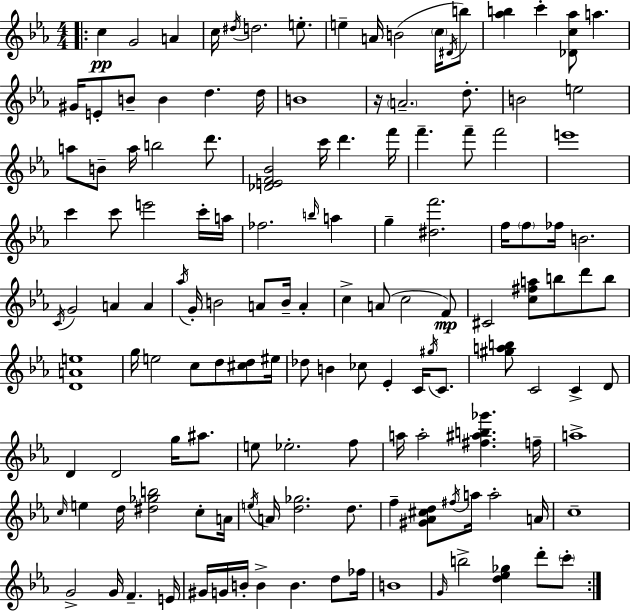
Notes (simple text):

C5/q G4/h A4/q C5/s {D#5/s} D5/h. E5/e. E5/q A4/s B4/h C5/s {D#4/s} B5/e [Ab5,B5]/q C6/q [Db4,C5,Ab5]/e A5/q. G#4/s E4/e B4/e B4/q D5/q. D5/s B4/w R/s A4/h. D5/e. B4/h E5/h A5/e B4/e A5/s B5/h D6/e. [Db4,E4,F4,Bb4]/h C6/s D6/q. F6/s F6/q. F6/e F6/h E6/w C6/q C6/e E6/h C6/s A5/s Fb5/h. {B5/s} A5/q G5/q [D#5,F6]/h. F5/s F5/e Fb5/s B4/h. {C4/s} G4/h A4/q A4/q {Ab5/s} G4/s B4/h A4/e B4/s A4/q C5/q A4/e C5/h F4/e C#4/h [C5,F#5,A5]/e B5/e D6/e B5/e [D4,A4,E5]/w G5/s E5/h C5/e D5/e [C#5,D5]/e E#5/s Db5/e B4/q Cb5/e Eb4/q C4/s {G#5/s} C4/e. [G#5,A5,B5]/e C4/h C4/q D4/e D4/q D4/h G5/s A#5/e. E5/e Eb5/h. F5/e A5/s A5/h [F#5,A#5,B5,Gb6]/q. F5/s A5/w {C5/s} E5/q D5/s [D#5,Gb5,B5]/h C5/e A4/s {E5/s} A4/s [D5,Gb5]/h. D5/e. F5/q [G#4,Ab4,C#5,D5]/e {F#5/s} A5/s A5/h A4/s C5/w G4/h G4/s F4/q. E4/s G#4/s G4/s B4/s B4/q B4/q. D5/e Fb5/s B4/w {G4/s} B5/h [D5,Eb5,Gb5]/q D6/e C6/e